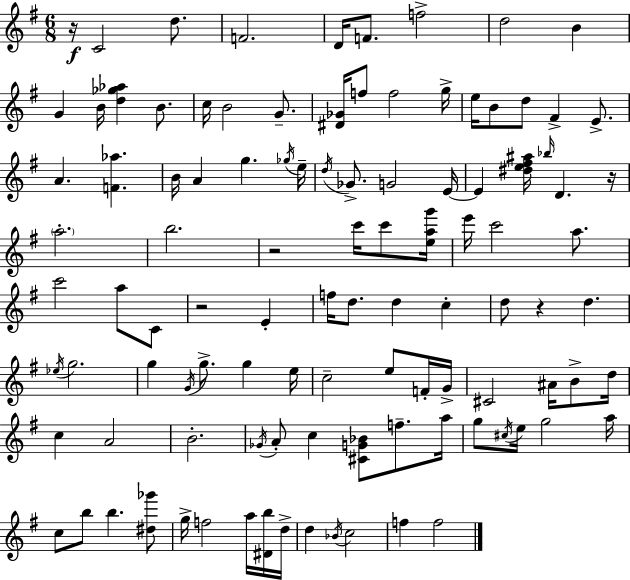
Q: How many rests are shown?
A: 5